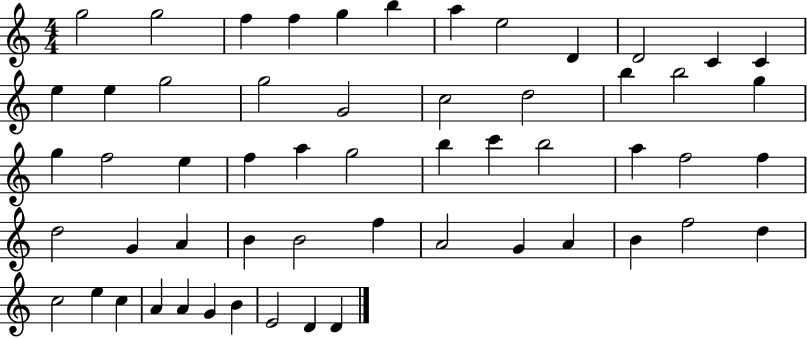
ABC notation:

X:1
T:
M:4/4
L:1/8
K:C
g4 g4 | f2 f2 g2 b2 | a2 e4 D2 | D4 C2 C2 |
e2 e2 g4 | g4 G4 | c4 d4 | b2 b4 g2 |
g2 f4 e2 | f2 a2 g4 | b2 c'2 b4 | a2 f4 f2 |
d4 G2 A2 | B2 B4 f2 | A4 G2 A2 | B2 f4 d2 |
c4 e2 c2 | A2 A2 G2 B2 | E4 D2 D2 |]